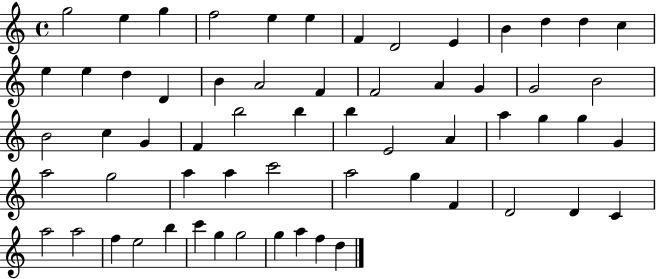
G5/h E5/q G5/q F5/h E5/q E5/q F4/q D4/h E4/q B4/q D5/q D5/q C5/q E5/q E5/q D5/q D4/q B4/q A4/h F4/q F4/h A4/q G4/q G4/h B4/h B4/h C5/q G4/q F4/q B5/h B5/q B5/q E4/h A4/q A5/q G5/q G5/q G4/q A5/h G5/h A5/q A5/q C6/h A5/h G5/q F4/q D4/h D4/q C4/q A5/h A5/h F5/q E5/h B5/q C6/q G5/q G5/h G5/q A5/q F5/q D5/q